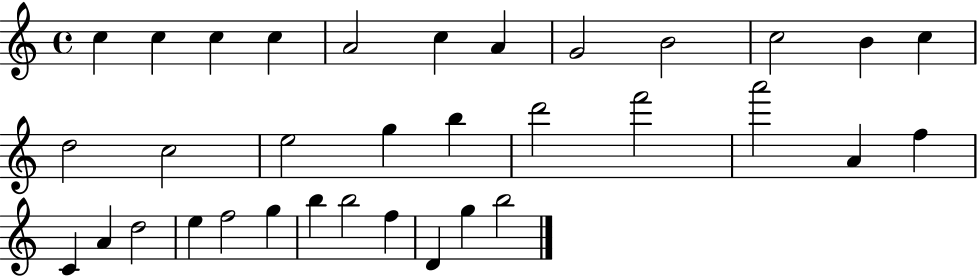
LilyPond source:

{
  \clef treble
  \time 4/4
  \defaultTimeSignature
  \key c \major
  c''4 c''4 c''4 c''4 | a'2 c''4 a'4 | g'2 b'2 | c''2 b'4 c''4 | \break d''2 c''2 | e''2 g''4 b''4 | d'''2 f'''2 | a'''2 a'4 f''4 | \break c'4 a'4 d''2 | e''4 f''2 g''4 | b''4 b''2 f''4 | d'4 g''4 b''2 | \break \bar "|."
}